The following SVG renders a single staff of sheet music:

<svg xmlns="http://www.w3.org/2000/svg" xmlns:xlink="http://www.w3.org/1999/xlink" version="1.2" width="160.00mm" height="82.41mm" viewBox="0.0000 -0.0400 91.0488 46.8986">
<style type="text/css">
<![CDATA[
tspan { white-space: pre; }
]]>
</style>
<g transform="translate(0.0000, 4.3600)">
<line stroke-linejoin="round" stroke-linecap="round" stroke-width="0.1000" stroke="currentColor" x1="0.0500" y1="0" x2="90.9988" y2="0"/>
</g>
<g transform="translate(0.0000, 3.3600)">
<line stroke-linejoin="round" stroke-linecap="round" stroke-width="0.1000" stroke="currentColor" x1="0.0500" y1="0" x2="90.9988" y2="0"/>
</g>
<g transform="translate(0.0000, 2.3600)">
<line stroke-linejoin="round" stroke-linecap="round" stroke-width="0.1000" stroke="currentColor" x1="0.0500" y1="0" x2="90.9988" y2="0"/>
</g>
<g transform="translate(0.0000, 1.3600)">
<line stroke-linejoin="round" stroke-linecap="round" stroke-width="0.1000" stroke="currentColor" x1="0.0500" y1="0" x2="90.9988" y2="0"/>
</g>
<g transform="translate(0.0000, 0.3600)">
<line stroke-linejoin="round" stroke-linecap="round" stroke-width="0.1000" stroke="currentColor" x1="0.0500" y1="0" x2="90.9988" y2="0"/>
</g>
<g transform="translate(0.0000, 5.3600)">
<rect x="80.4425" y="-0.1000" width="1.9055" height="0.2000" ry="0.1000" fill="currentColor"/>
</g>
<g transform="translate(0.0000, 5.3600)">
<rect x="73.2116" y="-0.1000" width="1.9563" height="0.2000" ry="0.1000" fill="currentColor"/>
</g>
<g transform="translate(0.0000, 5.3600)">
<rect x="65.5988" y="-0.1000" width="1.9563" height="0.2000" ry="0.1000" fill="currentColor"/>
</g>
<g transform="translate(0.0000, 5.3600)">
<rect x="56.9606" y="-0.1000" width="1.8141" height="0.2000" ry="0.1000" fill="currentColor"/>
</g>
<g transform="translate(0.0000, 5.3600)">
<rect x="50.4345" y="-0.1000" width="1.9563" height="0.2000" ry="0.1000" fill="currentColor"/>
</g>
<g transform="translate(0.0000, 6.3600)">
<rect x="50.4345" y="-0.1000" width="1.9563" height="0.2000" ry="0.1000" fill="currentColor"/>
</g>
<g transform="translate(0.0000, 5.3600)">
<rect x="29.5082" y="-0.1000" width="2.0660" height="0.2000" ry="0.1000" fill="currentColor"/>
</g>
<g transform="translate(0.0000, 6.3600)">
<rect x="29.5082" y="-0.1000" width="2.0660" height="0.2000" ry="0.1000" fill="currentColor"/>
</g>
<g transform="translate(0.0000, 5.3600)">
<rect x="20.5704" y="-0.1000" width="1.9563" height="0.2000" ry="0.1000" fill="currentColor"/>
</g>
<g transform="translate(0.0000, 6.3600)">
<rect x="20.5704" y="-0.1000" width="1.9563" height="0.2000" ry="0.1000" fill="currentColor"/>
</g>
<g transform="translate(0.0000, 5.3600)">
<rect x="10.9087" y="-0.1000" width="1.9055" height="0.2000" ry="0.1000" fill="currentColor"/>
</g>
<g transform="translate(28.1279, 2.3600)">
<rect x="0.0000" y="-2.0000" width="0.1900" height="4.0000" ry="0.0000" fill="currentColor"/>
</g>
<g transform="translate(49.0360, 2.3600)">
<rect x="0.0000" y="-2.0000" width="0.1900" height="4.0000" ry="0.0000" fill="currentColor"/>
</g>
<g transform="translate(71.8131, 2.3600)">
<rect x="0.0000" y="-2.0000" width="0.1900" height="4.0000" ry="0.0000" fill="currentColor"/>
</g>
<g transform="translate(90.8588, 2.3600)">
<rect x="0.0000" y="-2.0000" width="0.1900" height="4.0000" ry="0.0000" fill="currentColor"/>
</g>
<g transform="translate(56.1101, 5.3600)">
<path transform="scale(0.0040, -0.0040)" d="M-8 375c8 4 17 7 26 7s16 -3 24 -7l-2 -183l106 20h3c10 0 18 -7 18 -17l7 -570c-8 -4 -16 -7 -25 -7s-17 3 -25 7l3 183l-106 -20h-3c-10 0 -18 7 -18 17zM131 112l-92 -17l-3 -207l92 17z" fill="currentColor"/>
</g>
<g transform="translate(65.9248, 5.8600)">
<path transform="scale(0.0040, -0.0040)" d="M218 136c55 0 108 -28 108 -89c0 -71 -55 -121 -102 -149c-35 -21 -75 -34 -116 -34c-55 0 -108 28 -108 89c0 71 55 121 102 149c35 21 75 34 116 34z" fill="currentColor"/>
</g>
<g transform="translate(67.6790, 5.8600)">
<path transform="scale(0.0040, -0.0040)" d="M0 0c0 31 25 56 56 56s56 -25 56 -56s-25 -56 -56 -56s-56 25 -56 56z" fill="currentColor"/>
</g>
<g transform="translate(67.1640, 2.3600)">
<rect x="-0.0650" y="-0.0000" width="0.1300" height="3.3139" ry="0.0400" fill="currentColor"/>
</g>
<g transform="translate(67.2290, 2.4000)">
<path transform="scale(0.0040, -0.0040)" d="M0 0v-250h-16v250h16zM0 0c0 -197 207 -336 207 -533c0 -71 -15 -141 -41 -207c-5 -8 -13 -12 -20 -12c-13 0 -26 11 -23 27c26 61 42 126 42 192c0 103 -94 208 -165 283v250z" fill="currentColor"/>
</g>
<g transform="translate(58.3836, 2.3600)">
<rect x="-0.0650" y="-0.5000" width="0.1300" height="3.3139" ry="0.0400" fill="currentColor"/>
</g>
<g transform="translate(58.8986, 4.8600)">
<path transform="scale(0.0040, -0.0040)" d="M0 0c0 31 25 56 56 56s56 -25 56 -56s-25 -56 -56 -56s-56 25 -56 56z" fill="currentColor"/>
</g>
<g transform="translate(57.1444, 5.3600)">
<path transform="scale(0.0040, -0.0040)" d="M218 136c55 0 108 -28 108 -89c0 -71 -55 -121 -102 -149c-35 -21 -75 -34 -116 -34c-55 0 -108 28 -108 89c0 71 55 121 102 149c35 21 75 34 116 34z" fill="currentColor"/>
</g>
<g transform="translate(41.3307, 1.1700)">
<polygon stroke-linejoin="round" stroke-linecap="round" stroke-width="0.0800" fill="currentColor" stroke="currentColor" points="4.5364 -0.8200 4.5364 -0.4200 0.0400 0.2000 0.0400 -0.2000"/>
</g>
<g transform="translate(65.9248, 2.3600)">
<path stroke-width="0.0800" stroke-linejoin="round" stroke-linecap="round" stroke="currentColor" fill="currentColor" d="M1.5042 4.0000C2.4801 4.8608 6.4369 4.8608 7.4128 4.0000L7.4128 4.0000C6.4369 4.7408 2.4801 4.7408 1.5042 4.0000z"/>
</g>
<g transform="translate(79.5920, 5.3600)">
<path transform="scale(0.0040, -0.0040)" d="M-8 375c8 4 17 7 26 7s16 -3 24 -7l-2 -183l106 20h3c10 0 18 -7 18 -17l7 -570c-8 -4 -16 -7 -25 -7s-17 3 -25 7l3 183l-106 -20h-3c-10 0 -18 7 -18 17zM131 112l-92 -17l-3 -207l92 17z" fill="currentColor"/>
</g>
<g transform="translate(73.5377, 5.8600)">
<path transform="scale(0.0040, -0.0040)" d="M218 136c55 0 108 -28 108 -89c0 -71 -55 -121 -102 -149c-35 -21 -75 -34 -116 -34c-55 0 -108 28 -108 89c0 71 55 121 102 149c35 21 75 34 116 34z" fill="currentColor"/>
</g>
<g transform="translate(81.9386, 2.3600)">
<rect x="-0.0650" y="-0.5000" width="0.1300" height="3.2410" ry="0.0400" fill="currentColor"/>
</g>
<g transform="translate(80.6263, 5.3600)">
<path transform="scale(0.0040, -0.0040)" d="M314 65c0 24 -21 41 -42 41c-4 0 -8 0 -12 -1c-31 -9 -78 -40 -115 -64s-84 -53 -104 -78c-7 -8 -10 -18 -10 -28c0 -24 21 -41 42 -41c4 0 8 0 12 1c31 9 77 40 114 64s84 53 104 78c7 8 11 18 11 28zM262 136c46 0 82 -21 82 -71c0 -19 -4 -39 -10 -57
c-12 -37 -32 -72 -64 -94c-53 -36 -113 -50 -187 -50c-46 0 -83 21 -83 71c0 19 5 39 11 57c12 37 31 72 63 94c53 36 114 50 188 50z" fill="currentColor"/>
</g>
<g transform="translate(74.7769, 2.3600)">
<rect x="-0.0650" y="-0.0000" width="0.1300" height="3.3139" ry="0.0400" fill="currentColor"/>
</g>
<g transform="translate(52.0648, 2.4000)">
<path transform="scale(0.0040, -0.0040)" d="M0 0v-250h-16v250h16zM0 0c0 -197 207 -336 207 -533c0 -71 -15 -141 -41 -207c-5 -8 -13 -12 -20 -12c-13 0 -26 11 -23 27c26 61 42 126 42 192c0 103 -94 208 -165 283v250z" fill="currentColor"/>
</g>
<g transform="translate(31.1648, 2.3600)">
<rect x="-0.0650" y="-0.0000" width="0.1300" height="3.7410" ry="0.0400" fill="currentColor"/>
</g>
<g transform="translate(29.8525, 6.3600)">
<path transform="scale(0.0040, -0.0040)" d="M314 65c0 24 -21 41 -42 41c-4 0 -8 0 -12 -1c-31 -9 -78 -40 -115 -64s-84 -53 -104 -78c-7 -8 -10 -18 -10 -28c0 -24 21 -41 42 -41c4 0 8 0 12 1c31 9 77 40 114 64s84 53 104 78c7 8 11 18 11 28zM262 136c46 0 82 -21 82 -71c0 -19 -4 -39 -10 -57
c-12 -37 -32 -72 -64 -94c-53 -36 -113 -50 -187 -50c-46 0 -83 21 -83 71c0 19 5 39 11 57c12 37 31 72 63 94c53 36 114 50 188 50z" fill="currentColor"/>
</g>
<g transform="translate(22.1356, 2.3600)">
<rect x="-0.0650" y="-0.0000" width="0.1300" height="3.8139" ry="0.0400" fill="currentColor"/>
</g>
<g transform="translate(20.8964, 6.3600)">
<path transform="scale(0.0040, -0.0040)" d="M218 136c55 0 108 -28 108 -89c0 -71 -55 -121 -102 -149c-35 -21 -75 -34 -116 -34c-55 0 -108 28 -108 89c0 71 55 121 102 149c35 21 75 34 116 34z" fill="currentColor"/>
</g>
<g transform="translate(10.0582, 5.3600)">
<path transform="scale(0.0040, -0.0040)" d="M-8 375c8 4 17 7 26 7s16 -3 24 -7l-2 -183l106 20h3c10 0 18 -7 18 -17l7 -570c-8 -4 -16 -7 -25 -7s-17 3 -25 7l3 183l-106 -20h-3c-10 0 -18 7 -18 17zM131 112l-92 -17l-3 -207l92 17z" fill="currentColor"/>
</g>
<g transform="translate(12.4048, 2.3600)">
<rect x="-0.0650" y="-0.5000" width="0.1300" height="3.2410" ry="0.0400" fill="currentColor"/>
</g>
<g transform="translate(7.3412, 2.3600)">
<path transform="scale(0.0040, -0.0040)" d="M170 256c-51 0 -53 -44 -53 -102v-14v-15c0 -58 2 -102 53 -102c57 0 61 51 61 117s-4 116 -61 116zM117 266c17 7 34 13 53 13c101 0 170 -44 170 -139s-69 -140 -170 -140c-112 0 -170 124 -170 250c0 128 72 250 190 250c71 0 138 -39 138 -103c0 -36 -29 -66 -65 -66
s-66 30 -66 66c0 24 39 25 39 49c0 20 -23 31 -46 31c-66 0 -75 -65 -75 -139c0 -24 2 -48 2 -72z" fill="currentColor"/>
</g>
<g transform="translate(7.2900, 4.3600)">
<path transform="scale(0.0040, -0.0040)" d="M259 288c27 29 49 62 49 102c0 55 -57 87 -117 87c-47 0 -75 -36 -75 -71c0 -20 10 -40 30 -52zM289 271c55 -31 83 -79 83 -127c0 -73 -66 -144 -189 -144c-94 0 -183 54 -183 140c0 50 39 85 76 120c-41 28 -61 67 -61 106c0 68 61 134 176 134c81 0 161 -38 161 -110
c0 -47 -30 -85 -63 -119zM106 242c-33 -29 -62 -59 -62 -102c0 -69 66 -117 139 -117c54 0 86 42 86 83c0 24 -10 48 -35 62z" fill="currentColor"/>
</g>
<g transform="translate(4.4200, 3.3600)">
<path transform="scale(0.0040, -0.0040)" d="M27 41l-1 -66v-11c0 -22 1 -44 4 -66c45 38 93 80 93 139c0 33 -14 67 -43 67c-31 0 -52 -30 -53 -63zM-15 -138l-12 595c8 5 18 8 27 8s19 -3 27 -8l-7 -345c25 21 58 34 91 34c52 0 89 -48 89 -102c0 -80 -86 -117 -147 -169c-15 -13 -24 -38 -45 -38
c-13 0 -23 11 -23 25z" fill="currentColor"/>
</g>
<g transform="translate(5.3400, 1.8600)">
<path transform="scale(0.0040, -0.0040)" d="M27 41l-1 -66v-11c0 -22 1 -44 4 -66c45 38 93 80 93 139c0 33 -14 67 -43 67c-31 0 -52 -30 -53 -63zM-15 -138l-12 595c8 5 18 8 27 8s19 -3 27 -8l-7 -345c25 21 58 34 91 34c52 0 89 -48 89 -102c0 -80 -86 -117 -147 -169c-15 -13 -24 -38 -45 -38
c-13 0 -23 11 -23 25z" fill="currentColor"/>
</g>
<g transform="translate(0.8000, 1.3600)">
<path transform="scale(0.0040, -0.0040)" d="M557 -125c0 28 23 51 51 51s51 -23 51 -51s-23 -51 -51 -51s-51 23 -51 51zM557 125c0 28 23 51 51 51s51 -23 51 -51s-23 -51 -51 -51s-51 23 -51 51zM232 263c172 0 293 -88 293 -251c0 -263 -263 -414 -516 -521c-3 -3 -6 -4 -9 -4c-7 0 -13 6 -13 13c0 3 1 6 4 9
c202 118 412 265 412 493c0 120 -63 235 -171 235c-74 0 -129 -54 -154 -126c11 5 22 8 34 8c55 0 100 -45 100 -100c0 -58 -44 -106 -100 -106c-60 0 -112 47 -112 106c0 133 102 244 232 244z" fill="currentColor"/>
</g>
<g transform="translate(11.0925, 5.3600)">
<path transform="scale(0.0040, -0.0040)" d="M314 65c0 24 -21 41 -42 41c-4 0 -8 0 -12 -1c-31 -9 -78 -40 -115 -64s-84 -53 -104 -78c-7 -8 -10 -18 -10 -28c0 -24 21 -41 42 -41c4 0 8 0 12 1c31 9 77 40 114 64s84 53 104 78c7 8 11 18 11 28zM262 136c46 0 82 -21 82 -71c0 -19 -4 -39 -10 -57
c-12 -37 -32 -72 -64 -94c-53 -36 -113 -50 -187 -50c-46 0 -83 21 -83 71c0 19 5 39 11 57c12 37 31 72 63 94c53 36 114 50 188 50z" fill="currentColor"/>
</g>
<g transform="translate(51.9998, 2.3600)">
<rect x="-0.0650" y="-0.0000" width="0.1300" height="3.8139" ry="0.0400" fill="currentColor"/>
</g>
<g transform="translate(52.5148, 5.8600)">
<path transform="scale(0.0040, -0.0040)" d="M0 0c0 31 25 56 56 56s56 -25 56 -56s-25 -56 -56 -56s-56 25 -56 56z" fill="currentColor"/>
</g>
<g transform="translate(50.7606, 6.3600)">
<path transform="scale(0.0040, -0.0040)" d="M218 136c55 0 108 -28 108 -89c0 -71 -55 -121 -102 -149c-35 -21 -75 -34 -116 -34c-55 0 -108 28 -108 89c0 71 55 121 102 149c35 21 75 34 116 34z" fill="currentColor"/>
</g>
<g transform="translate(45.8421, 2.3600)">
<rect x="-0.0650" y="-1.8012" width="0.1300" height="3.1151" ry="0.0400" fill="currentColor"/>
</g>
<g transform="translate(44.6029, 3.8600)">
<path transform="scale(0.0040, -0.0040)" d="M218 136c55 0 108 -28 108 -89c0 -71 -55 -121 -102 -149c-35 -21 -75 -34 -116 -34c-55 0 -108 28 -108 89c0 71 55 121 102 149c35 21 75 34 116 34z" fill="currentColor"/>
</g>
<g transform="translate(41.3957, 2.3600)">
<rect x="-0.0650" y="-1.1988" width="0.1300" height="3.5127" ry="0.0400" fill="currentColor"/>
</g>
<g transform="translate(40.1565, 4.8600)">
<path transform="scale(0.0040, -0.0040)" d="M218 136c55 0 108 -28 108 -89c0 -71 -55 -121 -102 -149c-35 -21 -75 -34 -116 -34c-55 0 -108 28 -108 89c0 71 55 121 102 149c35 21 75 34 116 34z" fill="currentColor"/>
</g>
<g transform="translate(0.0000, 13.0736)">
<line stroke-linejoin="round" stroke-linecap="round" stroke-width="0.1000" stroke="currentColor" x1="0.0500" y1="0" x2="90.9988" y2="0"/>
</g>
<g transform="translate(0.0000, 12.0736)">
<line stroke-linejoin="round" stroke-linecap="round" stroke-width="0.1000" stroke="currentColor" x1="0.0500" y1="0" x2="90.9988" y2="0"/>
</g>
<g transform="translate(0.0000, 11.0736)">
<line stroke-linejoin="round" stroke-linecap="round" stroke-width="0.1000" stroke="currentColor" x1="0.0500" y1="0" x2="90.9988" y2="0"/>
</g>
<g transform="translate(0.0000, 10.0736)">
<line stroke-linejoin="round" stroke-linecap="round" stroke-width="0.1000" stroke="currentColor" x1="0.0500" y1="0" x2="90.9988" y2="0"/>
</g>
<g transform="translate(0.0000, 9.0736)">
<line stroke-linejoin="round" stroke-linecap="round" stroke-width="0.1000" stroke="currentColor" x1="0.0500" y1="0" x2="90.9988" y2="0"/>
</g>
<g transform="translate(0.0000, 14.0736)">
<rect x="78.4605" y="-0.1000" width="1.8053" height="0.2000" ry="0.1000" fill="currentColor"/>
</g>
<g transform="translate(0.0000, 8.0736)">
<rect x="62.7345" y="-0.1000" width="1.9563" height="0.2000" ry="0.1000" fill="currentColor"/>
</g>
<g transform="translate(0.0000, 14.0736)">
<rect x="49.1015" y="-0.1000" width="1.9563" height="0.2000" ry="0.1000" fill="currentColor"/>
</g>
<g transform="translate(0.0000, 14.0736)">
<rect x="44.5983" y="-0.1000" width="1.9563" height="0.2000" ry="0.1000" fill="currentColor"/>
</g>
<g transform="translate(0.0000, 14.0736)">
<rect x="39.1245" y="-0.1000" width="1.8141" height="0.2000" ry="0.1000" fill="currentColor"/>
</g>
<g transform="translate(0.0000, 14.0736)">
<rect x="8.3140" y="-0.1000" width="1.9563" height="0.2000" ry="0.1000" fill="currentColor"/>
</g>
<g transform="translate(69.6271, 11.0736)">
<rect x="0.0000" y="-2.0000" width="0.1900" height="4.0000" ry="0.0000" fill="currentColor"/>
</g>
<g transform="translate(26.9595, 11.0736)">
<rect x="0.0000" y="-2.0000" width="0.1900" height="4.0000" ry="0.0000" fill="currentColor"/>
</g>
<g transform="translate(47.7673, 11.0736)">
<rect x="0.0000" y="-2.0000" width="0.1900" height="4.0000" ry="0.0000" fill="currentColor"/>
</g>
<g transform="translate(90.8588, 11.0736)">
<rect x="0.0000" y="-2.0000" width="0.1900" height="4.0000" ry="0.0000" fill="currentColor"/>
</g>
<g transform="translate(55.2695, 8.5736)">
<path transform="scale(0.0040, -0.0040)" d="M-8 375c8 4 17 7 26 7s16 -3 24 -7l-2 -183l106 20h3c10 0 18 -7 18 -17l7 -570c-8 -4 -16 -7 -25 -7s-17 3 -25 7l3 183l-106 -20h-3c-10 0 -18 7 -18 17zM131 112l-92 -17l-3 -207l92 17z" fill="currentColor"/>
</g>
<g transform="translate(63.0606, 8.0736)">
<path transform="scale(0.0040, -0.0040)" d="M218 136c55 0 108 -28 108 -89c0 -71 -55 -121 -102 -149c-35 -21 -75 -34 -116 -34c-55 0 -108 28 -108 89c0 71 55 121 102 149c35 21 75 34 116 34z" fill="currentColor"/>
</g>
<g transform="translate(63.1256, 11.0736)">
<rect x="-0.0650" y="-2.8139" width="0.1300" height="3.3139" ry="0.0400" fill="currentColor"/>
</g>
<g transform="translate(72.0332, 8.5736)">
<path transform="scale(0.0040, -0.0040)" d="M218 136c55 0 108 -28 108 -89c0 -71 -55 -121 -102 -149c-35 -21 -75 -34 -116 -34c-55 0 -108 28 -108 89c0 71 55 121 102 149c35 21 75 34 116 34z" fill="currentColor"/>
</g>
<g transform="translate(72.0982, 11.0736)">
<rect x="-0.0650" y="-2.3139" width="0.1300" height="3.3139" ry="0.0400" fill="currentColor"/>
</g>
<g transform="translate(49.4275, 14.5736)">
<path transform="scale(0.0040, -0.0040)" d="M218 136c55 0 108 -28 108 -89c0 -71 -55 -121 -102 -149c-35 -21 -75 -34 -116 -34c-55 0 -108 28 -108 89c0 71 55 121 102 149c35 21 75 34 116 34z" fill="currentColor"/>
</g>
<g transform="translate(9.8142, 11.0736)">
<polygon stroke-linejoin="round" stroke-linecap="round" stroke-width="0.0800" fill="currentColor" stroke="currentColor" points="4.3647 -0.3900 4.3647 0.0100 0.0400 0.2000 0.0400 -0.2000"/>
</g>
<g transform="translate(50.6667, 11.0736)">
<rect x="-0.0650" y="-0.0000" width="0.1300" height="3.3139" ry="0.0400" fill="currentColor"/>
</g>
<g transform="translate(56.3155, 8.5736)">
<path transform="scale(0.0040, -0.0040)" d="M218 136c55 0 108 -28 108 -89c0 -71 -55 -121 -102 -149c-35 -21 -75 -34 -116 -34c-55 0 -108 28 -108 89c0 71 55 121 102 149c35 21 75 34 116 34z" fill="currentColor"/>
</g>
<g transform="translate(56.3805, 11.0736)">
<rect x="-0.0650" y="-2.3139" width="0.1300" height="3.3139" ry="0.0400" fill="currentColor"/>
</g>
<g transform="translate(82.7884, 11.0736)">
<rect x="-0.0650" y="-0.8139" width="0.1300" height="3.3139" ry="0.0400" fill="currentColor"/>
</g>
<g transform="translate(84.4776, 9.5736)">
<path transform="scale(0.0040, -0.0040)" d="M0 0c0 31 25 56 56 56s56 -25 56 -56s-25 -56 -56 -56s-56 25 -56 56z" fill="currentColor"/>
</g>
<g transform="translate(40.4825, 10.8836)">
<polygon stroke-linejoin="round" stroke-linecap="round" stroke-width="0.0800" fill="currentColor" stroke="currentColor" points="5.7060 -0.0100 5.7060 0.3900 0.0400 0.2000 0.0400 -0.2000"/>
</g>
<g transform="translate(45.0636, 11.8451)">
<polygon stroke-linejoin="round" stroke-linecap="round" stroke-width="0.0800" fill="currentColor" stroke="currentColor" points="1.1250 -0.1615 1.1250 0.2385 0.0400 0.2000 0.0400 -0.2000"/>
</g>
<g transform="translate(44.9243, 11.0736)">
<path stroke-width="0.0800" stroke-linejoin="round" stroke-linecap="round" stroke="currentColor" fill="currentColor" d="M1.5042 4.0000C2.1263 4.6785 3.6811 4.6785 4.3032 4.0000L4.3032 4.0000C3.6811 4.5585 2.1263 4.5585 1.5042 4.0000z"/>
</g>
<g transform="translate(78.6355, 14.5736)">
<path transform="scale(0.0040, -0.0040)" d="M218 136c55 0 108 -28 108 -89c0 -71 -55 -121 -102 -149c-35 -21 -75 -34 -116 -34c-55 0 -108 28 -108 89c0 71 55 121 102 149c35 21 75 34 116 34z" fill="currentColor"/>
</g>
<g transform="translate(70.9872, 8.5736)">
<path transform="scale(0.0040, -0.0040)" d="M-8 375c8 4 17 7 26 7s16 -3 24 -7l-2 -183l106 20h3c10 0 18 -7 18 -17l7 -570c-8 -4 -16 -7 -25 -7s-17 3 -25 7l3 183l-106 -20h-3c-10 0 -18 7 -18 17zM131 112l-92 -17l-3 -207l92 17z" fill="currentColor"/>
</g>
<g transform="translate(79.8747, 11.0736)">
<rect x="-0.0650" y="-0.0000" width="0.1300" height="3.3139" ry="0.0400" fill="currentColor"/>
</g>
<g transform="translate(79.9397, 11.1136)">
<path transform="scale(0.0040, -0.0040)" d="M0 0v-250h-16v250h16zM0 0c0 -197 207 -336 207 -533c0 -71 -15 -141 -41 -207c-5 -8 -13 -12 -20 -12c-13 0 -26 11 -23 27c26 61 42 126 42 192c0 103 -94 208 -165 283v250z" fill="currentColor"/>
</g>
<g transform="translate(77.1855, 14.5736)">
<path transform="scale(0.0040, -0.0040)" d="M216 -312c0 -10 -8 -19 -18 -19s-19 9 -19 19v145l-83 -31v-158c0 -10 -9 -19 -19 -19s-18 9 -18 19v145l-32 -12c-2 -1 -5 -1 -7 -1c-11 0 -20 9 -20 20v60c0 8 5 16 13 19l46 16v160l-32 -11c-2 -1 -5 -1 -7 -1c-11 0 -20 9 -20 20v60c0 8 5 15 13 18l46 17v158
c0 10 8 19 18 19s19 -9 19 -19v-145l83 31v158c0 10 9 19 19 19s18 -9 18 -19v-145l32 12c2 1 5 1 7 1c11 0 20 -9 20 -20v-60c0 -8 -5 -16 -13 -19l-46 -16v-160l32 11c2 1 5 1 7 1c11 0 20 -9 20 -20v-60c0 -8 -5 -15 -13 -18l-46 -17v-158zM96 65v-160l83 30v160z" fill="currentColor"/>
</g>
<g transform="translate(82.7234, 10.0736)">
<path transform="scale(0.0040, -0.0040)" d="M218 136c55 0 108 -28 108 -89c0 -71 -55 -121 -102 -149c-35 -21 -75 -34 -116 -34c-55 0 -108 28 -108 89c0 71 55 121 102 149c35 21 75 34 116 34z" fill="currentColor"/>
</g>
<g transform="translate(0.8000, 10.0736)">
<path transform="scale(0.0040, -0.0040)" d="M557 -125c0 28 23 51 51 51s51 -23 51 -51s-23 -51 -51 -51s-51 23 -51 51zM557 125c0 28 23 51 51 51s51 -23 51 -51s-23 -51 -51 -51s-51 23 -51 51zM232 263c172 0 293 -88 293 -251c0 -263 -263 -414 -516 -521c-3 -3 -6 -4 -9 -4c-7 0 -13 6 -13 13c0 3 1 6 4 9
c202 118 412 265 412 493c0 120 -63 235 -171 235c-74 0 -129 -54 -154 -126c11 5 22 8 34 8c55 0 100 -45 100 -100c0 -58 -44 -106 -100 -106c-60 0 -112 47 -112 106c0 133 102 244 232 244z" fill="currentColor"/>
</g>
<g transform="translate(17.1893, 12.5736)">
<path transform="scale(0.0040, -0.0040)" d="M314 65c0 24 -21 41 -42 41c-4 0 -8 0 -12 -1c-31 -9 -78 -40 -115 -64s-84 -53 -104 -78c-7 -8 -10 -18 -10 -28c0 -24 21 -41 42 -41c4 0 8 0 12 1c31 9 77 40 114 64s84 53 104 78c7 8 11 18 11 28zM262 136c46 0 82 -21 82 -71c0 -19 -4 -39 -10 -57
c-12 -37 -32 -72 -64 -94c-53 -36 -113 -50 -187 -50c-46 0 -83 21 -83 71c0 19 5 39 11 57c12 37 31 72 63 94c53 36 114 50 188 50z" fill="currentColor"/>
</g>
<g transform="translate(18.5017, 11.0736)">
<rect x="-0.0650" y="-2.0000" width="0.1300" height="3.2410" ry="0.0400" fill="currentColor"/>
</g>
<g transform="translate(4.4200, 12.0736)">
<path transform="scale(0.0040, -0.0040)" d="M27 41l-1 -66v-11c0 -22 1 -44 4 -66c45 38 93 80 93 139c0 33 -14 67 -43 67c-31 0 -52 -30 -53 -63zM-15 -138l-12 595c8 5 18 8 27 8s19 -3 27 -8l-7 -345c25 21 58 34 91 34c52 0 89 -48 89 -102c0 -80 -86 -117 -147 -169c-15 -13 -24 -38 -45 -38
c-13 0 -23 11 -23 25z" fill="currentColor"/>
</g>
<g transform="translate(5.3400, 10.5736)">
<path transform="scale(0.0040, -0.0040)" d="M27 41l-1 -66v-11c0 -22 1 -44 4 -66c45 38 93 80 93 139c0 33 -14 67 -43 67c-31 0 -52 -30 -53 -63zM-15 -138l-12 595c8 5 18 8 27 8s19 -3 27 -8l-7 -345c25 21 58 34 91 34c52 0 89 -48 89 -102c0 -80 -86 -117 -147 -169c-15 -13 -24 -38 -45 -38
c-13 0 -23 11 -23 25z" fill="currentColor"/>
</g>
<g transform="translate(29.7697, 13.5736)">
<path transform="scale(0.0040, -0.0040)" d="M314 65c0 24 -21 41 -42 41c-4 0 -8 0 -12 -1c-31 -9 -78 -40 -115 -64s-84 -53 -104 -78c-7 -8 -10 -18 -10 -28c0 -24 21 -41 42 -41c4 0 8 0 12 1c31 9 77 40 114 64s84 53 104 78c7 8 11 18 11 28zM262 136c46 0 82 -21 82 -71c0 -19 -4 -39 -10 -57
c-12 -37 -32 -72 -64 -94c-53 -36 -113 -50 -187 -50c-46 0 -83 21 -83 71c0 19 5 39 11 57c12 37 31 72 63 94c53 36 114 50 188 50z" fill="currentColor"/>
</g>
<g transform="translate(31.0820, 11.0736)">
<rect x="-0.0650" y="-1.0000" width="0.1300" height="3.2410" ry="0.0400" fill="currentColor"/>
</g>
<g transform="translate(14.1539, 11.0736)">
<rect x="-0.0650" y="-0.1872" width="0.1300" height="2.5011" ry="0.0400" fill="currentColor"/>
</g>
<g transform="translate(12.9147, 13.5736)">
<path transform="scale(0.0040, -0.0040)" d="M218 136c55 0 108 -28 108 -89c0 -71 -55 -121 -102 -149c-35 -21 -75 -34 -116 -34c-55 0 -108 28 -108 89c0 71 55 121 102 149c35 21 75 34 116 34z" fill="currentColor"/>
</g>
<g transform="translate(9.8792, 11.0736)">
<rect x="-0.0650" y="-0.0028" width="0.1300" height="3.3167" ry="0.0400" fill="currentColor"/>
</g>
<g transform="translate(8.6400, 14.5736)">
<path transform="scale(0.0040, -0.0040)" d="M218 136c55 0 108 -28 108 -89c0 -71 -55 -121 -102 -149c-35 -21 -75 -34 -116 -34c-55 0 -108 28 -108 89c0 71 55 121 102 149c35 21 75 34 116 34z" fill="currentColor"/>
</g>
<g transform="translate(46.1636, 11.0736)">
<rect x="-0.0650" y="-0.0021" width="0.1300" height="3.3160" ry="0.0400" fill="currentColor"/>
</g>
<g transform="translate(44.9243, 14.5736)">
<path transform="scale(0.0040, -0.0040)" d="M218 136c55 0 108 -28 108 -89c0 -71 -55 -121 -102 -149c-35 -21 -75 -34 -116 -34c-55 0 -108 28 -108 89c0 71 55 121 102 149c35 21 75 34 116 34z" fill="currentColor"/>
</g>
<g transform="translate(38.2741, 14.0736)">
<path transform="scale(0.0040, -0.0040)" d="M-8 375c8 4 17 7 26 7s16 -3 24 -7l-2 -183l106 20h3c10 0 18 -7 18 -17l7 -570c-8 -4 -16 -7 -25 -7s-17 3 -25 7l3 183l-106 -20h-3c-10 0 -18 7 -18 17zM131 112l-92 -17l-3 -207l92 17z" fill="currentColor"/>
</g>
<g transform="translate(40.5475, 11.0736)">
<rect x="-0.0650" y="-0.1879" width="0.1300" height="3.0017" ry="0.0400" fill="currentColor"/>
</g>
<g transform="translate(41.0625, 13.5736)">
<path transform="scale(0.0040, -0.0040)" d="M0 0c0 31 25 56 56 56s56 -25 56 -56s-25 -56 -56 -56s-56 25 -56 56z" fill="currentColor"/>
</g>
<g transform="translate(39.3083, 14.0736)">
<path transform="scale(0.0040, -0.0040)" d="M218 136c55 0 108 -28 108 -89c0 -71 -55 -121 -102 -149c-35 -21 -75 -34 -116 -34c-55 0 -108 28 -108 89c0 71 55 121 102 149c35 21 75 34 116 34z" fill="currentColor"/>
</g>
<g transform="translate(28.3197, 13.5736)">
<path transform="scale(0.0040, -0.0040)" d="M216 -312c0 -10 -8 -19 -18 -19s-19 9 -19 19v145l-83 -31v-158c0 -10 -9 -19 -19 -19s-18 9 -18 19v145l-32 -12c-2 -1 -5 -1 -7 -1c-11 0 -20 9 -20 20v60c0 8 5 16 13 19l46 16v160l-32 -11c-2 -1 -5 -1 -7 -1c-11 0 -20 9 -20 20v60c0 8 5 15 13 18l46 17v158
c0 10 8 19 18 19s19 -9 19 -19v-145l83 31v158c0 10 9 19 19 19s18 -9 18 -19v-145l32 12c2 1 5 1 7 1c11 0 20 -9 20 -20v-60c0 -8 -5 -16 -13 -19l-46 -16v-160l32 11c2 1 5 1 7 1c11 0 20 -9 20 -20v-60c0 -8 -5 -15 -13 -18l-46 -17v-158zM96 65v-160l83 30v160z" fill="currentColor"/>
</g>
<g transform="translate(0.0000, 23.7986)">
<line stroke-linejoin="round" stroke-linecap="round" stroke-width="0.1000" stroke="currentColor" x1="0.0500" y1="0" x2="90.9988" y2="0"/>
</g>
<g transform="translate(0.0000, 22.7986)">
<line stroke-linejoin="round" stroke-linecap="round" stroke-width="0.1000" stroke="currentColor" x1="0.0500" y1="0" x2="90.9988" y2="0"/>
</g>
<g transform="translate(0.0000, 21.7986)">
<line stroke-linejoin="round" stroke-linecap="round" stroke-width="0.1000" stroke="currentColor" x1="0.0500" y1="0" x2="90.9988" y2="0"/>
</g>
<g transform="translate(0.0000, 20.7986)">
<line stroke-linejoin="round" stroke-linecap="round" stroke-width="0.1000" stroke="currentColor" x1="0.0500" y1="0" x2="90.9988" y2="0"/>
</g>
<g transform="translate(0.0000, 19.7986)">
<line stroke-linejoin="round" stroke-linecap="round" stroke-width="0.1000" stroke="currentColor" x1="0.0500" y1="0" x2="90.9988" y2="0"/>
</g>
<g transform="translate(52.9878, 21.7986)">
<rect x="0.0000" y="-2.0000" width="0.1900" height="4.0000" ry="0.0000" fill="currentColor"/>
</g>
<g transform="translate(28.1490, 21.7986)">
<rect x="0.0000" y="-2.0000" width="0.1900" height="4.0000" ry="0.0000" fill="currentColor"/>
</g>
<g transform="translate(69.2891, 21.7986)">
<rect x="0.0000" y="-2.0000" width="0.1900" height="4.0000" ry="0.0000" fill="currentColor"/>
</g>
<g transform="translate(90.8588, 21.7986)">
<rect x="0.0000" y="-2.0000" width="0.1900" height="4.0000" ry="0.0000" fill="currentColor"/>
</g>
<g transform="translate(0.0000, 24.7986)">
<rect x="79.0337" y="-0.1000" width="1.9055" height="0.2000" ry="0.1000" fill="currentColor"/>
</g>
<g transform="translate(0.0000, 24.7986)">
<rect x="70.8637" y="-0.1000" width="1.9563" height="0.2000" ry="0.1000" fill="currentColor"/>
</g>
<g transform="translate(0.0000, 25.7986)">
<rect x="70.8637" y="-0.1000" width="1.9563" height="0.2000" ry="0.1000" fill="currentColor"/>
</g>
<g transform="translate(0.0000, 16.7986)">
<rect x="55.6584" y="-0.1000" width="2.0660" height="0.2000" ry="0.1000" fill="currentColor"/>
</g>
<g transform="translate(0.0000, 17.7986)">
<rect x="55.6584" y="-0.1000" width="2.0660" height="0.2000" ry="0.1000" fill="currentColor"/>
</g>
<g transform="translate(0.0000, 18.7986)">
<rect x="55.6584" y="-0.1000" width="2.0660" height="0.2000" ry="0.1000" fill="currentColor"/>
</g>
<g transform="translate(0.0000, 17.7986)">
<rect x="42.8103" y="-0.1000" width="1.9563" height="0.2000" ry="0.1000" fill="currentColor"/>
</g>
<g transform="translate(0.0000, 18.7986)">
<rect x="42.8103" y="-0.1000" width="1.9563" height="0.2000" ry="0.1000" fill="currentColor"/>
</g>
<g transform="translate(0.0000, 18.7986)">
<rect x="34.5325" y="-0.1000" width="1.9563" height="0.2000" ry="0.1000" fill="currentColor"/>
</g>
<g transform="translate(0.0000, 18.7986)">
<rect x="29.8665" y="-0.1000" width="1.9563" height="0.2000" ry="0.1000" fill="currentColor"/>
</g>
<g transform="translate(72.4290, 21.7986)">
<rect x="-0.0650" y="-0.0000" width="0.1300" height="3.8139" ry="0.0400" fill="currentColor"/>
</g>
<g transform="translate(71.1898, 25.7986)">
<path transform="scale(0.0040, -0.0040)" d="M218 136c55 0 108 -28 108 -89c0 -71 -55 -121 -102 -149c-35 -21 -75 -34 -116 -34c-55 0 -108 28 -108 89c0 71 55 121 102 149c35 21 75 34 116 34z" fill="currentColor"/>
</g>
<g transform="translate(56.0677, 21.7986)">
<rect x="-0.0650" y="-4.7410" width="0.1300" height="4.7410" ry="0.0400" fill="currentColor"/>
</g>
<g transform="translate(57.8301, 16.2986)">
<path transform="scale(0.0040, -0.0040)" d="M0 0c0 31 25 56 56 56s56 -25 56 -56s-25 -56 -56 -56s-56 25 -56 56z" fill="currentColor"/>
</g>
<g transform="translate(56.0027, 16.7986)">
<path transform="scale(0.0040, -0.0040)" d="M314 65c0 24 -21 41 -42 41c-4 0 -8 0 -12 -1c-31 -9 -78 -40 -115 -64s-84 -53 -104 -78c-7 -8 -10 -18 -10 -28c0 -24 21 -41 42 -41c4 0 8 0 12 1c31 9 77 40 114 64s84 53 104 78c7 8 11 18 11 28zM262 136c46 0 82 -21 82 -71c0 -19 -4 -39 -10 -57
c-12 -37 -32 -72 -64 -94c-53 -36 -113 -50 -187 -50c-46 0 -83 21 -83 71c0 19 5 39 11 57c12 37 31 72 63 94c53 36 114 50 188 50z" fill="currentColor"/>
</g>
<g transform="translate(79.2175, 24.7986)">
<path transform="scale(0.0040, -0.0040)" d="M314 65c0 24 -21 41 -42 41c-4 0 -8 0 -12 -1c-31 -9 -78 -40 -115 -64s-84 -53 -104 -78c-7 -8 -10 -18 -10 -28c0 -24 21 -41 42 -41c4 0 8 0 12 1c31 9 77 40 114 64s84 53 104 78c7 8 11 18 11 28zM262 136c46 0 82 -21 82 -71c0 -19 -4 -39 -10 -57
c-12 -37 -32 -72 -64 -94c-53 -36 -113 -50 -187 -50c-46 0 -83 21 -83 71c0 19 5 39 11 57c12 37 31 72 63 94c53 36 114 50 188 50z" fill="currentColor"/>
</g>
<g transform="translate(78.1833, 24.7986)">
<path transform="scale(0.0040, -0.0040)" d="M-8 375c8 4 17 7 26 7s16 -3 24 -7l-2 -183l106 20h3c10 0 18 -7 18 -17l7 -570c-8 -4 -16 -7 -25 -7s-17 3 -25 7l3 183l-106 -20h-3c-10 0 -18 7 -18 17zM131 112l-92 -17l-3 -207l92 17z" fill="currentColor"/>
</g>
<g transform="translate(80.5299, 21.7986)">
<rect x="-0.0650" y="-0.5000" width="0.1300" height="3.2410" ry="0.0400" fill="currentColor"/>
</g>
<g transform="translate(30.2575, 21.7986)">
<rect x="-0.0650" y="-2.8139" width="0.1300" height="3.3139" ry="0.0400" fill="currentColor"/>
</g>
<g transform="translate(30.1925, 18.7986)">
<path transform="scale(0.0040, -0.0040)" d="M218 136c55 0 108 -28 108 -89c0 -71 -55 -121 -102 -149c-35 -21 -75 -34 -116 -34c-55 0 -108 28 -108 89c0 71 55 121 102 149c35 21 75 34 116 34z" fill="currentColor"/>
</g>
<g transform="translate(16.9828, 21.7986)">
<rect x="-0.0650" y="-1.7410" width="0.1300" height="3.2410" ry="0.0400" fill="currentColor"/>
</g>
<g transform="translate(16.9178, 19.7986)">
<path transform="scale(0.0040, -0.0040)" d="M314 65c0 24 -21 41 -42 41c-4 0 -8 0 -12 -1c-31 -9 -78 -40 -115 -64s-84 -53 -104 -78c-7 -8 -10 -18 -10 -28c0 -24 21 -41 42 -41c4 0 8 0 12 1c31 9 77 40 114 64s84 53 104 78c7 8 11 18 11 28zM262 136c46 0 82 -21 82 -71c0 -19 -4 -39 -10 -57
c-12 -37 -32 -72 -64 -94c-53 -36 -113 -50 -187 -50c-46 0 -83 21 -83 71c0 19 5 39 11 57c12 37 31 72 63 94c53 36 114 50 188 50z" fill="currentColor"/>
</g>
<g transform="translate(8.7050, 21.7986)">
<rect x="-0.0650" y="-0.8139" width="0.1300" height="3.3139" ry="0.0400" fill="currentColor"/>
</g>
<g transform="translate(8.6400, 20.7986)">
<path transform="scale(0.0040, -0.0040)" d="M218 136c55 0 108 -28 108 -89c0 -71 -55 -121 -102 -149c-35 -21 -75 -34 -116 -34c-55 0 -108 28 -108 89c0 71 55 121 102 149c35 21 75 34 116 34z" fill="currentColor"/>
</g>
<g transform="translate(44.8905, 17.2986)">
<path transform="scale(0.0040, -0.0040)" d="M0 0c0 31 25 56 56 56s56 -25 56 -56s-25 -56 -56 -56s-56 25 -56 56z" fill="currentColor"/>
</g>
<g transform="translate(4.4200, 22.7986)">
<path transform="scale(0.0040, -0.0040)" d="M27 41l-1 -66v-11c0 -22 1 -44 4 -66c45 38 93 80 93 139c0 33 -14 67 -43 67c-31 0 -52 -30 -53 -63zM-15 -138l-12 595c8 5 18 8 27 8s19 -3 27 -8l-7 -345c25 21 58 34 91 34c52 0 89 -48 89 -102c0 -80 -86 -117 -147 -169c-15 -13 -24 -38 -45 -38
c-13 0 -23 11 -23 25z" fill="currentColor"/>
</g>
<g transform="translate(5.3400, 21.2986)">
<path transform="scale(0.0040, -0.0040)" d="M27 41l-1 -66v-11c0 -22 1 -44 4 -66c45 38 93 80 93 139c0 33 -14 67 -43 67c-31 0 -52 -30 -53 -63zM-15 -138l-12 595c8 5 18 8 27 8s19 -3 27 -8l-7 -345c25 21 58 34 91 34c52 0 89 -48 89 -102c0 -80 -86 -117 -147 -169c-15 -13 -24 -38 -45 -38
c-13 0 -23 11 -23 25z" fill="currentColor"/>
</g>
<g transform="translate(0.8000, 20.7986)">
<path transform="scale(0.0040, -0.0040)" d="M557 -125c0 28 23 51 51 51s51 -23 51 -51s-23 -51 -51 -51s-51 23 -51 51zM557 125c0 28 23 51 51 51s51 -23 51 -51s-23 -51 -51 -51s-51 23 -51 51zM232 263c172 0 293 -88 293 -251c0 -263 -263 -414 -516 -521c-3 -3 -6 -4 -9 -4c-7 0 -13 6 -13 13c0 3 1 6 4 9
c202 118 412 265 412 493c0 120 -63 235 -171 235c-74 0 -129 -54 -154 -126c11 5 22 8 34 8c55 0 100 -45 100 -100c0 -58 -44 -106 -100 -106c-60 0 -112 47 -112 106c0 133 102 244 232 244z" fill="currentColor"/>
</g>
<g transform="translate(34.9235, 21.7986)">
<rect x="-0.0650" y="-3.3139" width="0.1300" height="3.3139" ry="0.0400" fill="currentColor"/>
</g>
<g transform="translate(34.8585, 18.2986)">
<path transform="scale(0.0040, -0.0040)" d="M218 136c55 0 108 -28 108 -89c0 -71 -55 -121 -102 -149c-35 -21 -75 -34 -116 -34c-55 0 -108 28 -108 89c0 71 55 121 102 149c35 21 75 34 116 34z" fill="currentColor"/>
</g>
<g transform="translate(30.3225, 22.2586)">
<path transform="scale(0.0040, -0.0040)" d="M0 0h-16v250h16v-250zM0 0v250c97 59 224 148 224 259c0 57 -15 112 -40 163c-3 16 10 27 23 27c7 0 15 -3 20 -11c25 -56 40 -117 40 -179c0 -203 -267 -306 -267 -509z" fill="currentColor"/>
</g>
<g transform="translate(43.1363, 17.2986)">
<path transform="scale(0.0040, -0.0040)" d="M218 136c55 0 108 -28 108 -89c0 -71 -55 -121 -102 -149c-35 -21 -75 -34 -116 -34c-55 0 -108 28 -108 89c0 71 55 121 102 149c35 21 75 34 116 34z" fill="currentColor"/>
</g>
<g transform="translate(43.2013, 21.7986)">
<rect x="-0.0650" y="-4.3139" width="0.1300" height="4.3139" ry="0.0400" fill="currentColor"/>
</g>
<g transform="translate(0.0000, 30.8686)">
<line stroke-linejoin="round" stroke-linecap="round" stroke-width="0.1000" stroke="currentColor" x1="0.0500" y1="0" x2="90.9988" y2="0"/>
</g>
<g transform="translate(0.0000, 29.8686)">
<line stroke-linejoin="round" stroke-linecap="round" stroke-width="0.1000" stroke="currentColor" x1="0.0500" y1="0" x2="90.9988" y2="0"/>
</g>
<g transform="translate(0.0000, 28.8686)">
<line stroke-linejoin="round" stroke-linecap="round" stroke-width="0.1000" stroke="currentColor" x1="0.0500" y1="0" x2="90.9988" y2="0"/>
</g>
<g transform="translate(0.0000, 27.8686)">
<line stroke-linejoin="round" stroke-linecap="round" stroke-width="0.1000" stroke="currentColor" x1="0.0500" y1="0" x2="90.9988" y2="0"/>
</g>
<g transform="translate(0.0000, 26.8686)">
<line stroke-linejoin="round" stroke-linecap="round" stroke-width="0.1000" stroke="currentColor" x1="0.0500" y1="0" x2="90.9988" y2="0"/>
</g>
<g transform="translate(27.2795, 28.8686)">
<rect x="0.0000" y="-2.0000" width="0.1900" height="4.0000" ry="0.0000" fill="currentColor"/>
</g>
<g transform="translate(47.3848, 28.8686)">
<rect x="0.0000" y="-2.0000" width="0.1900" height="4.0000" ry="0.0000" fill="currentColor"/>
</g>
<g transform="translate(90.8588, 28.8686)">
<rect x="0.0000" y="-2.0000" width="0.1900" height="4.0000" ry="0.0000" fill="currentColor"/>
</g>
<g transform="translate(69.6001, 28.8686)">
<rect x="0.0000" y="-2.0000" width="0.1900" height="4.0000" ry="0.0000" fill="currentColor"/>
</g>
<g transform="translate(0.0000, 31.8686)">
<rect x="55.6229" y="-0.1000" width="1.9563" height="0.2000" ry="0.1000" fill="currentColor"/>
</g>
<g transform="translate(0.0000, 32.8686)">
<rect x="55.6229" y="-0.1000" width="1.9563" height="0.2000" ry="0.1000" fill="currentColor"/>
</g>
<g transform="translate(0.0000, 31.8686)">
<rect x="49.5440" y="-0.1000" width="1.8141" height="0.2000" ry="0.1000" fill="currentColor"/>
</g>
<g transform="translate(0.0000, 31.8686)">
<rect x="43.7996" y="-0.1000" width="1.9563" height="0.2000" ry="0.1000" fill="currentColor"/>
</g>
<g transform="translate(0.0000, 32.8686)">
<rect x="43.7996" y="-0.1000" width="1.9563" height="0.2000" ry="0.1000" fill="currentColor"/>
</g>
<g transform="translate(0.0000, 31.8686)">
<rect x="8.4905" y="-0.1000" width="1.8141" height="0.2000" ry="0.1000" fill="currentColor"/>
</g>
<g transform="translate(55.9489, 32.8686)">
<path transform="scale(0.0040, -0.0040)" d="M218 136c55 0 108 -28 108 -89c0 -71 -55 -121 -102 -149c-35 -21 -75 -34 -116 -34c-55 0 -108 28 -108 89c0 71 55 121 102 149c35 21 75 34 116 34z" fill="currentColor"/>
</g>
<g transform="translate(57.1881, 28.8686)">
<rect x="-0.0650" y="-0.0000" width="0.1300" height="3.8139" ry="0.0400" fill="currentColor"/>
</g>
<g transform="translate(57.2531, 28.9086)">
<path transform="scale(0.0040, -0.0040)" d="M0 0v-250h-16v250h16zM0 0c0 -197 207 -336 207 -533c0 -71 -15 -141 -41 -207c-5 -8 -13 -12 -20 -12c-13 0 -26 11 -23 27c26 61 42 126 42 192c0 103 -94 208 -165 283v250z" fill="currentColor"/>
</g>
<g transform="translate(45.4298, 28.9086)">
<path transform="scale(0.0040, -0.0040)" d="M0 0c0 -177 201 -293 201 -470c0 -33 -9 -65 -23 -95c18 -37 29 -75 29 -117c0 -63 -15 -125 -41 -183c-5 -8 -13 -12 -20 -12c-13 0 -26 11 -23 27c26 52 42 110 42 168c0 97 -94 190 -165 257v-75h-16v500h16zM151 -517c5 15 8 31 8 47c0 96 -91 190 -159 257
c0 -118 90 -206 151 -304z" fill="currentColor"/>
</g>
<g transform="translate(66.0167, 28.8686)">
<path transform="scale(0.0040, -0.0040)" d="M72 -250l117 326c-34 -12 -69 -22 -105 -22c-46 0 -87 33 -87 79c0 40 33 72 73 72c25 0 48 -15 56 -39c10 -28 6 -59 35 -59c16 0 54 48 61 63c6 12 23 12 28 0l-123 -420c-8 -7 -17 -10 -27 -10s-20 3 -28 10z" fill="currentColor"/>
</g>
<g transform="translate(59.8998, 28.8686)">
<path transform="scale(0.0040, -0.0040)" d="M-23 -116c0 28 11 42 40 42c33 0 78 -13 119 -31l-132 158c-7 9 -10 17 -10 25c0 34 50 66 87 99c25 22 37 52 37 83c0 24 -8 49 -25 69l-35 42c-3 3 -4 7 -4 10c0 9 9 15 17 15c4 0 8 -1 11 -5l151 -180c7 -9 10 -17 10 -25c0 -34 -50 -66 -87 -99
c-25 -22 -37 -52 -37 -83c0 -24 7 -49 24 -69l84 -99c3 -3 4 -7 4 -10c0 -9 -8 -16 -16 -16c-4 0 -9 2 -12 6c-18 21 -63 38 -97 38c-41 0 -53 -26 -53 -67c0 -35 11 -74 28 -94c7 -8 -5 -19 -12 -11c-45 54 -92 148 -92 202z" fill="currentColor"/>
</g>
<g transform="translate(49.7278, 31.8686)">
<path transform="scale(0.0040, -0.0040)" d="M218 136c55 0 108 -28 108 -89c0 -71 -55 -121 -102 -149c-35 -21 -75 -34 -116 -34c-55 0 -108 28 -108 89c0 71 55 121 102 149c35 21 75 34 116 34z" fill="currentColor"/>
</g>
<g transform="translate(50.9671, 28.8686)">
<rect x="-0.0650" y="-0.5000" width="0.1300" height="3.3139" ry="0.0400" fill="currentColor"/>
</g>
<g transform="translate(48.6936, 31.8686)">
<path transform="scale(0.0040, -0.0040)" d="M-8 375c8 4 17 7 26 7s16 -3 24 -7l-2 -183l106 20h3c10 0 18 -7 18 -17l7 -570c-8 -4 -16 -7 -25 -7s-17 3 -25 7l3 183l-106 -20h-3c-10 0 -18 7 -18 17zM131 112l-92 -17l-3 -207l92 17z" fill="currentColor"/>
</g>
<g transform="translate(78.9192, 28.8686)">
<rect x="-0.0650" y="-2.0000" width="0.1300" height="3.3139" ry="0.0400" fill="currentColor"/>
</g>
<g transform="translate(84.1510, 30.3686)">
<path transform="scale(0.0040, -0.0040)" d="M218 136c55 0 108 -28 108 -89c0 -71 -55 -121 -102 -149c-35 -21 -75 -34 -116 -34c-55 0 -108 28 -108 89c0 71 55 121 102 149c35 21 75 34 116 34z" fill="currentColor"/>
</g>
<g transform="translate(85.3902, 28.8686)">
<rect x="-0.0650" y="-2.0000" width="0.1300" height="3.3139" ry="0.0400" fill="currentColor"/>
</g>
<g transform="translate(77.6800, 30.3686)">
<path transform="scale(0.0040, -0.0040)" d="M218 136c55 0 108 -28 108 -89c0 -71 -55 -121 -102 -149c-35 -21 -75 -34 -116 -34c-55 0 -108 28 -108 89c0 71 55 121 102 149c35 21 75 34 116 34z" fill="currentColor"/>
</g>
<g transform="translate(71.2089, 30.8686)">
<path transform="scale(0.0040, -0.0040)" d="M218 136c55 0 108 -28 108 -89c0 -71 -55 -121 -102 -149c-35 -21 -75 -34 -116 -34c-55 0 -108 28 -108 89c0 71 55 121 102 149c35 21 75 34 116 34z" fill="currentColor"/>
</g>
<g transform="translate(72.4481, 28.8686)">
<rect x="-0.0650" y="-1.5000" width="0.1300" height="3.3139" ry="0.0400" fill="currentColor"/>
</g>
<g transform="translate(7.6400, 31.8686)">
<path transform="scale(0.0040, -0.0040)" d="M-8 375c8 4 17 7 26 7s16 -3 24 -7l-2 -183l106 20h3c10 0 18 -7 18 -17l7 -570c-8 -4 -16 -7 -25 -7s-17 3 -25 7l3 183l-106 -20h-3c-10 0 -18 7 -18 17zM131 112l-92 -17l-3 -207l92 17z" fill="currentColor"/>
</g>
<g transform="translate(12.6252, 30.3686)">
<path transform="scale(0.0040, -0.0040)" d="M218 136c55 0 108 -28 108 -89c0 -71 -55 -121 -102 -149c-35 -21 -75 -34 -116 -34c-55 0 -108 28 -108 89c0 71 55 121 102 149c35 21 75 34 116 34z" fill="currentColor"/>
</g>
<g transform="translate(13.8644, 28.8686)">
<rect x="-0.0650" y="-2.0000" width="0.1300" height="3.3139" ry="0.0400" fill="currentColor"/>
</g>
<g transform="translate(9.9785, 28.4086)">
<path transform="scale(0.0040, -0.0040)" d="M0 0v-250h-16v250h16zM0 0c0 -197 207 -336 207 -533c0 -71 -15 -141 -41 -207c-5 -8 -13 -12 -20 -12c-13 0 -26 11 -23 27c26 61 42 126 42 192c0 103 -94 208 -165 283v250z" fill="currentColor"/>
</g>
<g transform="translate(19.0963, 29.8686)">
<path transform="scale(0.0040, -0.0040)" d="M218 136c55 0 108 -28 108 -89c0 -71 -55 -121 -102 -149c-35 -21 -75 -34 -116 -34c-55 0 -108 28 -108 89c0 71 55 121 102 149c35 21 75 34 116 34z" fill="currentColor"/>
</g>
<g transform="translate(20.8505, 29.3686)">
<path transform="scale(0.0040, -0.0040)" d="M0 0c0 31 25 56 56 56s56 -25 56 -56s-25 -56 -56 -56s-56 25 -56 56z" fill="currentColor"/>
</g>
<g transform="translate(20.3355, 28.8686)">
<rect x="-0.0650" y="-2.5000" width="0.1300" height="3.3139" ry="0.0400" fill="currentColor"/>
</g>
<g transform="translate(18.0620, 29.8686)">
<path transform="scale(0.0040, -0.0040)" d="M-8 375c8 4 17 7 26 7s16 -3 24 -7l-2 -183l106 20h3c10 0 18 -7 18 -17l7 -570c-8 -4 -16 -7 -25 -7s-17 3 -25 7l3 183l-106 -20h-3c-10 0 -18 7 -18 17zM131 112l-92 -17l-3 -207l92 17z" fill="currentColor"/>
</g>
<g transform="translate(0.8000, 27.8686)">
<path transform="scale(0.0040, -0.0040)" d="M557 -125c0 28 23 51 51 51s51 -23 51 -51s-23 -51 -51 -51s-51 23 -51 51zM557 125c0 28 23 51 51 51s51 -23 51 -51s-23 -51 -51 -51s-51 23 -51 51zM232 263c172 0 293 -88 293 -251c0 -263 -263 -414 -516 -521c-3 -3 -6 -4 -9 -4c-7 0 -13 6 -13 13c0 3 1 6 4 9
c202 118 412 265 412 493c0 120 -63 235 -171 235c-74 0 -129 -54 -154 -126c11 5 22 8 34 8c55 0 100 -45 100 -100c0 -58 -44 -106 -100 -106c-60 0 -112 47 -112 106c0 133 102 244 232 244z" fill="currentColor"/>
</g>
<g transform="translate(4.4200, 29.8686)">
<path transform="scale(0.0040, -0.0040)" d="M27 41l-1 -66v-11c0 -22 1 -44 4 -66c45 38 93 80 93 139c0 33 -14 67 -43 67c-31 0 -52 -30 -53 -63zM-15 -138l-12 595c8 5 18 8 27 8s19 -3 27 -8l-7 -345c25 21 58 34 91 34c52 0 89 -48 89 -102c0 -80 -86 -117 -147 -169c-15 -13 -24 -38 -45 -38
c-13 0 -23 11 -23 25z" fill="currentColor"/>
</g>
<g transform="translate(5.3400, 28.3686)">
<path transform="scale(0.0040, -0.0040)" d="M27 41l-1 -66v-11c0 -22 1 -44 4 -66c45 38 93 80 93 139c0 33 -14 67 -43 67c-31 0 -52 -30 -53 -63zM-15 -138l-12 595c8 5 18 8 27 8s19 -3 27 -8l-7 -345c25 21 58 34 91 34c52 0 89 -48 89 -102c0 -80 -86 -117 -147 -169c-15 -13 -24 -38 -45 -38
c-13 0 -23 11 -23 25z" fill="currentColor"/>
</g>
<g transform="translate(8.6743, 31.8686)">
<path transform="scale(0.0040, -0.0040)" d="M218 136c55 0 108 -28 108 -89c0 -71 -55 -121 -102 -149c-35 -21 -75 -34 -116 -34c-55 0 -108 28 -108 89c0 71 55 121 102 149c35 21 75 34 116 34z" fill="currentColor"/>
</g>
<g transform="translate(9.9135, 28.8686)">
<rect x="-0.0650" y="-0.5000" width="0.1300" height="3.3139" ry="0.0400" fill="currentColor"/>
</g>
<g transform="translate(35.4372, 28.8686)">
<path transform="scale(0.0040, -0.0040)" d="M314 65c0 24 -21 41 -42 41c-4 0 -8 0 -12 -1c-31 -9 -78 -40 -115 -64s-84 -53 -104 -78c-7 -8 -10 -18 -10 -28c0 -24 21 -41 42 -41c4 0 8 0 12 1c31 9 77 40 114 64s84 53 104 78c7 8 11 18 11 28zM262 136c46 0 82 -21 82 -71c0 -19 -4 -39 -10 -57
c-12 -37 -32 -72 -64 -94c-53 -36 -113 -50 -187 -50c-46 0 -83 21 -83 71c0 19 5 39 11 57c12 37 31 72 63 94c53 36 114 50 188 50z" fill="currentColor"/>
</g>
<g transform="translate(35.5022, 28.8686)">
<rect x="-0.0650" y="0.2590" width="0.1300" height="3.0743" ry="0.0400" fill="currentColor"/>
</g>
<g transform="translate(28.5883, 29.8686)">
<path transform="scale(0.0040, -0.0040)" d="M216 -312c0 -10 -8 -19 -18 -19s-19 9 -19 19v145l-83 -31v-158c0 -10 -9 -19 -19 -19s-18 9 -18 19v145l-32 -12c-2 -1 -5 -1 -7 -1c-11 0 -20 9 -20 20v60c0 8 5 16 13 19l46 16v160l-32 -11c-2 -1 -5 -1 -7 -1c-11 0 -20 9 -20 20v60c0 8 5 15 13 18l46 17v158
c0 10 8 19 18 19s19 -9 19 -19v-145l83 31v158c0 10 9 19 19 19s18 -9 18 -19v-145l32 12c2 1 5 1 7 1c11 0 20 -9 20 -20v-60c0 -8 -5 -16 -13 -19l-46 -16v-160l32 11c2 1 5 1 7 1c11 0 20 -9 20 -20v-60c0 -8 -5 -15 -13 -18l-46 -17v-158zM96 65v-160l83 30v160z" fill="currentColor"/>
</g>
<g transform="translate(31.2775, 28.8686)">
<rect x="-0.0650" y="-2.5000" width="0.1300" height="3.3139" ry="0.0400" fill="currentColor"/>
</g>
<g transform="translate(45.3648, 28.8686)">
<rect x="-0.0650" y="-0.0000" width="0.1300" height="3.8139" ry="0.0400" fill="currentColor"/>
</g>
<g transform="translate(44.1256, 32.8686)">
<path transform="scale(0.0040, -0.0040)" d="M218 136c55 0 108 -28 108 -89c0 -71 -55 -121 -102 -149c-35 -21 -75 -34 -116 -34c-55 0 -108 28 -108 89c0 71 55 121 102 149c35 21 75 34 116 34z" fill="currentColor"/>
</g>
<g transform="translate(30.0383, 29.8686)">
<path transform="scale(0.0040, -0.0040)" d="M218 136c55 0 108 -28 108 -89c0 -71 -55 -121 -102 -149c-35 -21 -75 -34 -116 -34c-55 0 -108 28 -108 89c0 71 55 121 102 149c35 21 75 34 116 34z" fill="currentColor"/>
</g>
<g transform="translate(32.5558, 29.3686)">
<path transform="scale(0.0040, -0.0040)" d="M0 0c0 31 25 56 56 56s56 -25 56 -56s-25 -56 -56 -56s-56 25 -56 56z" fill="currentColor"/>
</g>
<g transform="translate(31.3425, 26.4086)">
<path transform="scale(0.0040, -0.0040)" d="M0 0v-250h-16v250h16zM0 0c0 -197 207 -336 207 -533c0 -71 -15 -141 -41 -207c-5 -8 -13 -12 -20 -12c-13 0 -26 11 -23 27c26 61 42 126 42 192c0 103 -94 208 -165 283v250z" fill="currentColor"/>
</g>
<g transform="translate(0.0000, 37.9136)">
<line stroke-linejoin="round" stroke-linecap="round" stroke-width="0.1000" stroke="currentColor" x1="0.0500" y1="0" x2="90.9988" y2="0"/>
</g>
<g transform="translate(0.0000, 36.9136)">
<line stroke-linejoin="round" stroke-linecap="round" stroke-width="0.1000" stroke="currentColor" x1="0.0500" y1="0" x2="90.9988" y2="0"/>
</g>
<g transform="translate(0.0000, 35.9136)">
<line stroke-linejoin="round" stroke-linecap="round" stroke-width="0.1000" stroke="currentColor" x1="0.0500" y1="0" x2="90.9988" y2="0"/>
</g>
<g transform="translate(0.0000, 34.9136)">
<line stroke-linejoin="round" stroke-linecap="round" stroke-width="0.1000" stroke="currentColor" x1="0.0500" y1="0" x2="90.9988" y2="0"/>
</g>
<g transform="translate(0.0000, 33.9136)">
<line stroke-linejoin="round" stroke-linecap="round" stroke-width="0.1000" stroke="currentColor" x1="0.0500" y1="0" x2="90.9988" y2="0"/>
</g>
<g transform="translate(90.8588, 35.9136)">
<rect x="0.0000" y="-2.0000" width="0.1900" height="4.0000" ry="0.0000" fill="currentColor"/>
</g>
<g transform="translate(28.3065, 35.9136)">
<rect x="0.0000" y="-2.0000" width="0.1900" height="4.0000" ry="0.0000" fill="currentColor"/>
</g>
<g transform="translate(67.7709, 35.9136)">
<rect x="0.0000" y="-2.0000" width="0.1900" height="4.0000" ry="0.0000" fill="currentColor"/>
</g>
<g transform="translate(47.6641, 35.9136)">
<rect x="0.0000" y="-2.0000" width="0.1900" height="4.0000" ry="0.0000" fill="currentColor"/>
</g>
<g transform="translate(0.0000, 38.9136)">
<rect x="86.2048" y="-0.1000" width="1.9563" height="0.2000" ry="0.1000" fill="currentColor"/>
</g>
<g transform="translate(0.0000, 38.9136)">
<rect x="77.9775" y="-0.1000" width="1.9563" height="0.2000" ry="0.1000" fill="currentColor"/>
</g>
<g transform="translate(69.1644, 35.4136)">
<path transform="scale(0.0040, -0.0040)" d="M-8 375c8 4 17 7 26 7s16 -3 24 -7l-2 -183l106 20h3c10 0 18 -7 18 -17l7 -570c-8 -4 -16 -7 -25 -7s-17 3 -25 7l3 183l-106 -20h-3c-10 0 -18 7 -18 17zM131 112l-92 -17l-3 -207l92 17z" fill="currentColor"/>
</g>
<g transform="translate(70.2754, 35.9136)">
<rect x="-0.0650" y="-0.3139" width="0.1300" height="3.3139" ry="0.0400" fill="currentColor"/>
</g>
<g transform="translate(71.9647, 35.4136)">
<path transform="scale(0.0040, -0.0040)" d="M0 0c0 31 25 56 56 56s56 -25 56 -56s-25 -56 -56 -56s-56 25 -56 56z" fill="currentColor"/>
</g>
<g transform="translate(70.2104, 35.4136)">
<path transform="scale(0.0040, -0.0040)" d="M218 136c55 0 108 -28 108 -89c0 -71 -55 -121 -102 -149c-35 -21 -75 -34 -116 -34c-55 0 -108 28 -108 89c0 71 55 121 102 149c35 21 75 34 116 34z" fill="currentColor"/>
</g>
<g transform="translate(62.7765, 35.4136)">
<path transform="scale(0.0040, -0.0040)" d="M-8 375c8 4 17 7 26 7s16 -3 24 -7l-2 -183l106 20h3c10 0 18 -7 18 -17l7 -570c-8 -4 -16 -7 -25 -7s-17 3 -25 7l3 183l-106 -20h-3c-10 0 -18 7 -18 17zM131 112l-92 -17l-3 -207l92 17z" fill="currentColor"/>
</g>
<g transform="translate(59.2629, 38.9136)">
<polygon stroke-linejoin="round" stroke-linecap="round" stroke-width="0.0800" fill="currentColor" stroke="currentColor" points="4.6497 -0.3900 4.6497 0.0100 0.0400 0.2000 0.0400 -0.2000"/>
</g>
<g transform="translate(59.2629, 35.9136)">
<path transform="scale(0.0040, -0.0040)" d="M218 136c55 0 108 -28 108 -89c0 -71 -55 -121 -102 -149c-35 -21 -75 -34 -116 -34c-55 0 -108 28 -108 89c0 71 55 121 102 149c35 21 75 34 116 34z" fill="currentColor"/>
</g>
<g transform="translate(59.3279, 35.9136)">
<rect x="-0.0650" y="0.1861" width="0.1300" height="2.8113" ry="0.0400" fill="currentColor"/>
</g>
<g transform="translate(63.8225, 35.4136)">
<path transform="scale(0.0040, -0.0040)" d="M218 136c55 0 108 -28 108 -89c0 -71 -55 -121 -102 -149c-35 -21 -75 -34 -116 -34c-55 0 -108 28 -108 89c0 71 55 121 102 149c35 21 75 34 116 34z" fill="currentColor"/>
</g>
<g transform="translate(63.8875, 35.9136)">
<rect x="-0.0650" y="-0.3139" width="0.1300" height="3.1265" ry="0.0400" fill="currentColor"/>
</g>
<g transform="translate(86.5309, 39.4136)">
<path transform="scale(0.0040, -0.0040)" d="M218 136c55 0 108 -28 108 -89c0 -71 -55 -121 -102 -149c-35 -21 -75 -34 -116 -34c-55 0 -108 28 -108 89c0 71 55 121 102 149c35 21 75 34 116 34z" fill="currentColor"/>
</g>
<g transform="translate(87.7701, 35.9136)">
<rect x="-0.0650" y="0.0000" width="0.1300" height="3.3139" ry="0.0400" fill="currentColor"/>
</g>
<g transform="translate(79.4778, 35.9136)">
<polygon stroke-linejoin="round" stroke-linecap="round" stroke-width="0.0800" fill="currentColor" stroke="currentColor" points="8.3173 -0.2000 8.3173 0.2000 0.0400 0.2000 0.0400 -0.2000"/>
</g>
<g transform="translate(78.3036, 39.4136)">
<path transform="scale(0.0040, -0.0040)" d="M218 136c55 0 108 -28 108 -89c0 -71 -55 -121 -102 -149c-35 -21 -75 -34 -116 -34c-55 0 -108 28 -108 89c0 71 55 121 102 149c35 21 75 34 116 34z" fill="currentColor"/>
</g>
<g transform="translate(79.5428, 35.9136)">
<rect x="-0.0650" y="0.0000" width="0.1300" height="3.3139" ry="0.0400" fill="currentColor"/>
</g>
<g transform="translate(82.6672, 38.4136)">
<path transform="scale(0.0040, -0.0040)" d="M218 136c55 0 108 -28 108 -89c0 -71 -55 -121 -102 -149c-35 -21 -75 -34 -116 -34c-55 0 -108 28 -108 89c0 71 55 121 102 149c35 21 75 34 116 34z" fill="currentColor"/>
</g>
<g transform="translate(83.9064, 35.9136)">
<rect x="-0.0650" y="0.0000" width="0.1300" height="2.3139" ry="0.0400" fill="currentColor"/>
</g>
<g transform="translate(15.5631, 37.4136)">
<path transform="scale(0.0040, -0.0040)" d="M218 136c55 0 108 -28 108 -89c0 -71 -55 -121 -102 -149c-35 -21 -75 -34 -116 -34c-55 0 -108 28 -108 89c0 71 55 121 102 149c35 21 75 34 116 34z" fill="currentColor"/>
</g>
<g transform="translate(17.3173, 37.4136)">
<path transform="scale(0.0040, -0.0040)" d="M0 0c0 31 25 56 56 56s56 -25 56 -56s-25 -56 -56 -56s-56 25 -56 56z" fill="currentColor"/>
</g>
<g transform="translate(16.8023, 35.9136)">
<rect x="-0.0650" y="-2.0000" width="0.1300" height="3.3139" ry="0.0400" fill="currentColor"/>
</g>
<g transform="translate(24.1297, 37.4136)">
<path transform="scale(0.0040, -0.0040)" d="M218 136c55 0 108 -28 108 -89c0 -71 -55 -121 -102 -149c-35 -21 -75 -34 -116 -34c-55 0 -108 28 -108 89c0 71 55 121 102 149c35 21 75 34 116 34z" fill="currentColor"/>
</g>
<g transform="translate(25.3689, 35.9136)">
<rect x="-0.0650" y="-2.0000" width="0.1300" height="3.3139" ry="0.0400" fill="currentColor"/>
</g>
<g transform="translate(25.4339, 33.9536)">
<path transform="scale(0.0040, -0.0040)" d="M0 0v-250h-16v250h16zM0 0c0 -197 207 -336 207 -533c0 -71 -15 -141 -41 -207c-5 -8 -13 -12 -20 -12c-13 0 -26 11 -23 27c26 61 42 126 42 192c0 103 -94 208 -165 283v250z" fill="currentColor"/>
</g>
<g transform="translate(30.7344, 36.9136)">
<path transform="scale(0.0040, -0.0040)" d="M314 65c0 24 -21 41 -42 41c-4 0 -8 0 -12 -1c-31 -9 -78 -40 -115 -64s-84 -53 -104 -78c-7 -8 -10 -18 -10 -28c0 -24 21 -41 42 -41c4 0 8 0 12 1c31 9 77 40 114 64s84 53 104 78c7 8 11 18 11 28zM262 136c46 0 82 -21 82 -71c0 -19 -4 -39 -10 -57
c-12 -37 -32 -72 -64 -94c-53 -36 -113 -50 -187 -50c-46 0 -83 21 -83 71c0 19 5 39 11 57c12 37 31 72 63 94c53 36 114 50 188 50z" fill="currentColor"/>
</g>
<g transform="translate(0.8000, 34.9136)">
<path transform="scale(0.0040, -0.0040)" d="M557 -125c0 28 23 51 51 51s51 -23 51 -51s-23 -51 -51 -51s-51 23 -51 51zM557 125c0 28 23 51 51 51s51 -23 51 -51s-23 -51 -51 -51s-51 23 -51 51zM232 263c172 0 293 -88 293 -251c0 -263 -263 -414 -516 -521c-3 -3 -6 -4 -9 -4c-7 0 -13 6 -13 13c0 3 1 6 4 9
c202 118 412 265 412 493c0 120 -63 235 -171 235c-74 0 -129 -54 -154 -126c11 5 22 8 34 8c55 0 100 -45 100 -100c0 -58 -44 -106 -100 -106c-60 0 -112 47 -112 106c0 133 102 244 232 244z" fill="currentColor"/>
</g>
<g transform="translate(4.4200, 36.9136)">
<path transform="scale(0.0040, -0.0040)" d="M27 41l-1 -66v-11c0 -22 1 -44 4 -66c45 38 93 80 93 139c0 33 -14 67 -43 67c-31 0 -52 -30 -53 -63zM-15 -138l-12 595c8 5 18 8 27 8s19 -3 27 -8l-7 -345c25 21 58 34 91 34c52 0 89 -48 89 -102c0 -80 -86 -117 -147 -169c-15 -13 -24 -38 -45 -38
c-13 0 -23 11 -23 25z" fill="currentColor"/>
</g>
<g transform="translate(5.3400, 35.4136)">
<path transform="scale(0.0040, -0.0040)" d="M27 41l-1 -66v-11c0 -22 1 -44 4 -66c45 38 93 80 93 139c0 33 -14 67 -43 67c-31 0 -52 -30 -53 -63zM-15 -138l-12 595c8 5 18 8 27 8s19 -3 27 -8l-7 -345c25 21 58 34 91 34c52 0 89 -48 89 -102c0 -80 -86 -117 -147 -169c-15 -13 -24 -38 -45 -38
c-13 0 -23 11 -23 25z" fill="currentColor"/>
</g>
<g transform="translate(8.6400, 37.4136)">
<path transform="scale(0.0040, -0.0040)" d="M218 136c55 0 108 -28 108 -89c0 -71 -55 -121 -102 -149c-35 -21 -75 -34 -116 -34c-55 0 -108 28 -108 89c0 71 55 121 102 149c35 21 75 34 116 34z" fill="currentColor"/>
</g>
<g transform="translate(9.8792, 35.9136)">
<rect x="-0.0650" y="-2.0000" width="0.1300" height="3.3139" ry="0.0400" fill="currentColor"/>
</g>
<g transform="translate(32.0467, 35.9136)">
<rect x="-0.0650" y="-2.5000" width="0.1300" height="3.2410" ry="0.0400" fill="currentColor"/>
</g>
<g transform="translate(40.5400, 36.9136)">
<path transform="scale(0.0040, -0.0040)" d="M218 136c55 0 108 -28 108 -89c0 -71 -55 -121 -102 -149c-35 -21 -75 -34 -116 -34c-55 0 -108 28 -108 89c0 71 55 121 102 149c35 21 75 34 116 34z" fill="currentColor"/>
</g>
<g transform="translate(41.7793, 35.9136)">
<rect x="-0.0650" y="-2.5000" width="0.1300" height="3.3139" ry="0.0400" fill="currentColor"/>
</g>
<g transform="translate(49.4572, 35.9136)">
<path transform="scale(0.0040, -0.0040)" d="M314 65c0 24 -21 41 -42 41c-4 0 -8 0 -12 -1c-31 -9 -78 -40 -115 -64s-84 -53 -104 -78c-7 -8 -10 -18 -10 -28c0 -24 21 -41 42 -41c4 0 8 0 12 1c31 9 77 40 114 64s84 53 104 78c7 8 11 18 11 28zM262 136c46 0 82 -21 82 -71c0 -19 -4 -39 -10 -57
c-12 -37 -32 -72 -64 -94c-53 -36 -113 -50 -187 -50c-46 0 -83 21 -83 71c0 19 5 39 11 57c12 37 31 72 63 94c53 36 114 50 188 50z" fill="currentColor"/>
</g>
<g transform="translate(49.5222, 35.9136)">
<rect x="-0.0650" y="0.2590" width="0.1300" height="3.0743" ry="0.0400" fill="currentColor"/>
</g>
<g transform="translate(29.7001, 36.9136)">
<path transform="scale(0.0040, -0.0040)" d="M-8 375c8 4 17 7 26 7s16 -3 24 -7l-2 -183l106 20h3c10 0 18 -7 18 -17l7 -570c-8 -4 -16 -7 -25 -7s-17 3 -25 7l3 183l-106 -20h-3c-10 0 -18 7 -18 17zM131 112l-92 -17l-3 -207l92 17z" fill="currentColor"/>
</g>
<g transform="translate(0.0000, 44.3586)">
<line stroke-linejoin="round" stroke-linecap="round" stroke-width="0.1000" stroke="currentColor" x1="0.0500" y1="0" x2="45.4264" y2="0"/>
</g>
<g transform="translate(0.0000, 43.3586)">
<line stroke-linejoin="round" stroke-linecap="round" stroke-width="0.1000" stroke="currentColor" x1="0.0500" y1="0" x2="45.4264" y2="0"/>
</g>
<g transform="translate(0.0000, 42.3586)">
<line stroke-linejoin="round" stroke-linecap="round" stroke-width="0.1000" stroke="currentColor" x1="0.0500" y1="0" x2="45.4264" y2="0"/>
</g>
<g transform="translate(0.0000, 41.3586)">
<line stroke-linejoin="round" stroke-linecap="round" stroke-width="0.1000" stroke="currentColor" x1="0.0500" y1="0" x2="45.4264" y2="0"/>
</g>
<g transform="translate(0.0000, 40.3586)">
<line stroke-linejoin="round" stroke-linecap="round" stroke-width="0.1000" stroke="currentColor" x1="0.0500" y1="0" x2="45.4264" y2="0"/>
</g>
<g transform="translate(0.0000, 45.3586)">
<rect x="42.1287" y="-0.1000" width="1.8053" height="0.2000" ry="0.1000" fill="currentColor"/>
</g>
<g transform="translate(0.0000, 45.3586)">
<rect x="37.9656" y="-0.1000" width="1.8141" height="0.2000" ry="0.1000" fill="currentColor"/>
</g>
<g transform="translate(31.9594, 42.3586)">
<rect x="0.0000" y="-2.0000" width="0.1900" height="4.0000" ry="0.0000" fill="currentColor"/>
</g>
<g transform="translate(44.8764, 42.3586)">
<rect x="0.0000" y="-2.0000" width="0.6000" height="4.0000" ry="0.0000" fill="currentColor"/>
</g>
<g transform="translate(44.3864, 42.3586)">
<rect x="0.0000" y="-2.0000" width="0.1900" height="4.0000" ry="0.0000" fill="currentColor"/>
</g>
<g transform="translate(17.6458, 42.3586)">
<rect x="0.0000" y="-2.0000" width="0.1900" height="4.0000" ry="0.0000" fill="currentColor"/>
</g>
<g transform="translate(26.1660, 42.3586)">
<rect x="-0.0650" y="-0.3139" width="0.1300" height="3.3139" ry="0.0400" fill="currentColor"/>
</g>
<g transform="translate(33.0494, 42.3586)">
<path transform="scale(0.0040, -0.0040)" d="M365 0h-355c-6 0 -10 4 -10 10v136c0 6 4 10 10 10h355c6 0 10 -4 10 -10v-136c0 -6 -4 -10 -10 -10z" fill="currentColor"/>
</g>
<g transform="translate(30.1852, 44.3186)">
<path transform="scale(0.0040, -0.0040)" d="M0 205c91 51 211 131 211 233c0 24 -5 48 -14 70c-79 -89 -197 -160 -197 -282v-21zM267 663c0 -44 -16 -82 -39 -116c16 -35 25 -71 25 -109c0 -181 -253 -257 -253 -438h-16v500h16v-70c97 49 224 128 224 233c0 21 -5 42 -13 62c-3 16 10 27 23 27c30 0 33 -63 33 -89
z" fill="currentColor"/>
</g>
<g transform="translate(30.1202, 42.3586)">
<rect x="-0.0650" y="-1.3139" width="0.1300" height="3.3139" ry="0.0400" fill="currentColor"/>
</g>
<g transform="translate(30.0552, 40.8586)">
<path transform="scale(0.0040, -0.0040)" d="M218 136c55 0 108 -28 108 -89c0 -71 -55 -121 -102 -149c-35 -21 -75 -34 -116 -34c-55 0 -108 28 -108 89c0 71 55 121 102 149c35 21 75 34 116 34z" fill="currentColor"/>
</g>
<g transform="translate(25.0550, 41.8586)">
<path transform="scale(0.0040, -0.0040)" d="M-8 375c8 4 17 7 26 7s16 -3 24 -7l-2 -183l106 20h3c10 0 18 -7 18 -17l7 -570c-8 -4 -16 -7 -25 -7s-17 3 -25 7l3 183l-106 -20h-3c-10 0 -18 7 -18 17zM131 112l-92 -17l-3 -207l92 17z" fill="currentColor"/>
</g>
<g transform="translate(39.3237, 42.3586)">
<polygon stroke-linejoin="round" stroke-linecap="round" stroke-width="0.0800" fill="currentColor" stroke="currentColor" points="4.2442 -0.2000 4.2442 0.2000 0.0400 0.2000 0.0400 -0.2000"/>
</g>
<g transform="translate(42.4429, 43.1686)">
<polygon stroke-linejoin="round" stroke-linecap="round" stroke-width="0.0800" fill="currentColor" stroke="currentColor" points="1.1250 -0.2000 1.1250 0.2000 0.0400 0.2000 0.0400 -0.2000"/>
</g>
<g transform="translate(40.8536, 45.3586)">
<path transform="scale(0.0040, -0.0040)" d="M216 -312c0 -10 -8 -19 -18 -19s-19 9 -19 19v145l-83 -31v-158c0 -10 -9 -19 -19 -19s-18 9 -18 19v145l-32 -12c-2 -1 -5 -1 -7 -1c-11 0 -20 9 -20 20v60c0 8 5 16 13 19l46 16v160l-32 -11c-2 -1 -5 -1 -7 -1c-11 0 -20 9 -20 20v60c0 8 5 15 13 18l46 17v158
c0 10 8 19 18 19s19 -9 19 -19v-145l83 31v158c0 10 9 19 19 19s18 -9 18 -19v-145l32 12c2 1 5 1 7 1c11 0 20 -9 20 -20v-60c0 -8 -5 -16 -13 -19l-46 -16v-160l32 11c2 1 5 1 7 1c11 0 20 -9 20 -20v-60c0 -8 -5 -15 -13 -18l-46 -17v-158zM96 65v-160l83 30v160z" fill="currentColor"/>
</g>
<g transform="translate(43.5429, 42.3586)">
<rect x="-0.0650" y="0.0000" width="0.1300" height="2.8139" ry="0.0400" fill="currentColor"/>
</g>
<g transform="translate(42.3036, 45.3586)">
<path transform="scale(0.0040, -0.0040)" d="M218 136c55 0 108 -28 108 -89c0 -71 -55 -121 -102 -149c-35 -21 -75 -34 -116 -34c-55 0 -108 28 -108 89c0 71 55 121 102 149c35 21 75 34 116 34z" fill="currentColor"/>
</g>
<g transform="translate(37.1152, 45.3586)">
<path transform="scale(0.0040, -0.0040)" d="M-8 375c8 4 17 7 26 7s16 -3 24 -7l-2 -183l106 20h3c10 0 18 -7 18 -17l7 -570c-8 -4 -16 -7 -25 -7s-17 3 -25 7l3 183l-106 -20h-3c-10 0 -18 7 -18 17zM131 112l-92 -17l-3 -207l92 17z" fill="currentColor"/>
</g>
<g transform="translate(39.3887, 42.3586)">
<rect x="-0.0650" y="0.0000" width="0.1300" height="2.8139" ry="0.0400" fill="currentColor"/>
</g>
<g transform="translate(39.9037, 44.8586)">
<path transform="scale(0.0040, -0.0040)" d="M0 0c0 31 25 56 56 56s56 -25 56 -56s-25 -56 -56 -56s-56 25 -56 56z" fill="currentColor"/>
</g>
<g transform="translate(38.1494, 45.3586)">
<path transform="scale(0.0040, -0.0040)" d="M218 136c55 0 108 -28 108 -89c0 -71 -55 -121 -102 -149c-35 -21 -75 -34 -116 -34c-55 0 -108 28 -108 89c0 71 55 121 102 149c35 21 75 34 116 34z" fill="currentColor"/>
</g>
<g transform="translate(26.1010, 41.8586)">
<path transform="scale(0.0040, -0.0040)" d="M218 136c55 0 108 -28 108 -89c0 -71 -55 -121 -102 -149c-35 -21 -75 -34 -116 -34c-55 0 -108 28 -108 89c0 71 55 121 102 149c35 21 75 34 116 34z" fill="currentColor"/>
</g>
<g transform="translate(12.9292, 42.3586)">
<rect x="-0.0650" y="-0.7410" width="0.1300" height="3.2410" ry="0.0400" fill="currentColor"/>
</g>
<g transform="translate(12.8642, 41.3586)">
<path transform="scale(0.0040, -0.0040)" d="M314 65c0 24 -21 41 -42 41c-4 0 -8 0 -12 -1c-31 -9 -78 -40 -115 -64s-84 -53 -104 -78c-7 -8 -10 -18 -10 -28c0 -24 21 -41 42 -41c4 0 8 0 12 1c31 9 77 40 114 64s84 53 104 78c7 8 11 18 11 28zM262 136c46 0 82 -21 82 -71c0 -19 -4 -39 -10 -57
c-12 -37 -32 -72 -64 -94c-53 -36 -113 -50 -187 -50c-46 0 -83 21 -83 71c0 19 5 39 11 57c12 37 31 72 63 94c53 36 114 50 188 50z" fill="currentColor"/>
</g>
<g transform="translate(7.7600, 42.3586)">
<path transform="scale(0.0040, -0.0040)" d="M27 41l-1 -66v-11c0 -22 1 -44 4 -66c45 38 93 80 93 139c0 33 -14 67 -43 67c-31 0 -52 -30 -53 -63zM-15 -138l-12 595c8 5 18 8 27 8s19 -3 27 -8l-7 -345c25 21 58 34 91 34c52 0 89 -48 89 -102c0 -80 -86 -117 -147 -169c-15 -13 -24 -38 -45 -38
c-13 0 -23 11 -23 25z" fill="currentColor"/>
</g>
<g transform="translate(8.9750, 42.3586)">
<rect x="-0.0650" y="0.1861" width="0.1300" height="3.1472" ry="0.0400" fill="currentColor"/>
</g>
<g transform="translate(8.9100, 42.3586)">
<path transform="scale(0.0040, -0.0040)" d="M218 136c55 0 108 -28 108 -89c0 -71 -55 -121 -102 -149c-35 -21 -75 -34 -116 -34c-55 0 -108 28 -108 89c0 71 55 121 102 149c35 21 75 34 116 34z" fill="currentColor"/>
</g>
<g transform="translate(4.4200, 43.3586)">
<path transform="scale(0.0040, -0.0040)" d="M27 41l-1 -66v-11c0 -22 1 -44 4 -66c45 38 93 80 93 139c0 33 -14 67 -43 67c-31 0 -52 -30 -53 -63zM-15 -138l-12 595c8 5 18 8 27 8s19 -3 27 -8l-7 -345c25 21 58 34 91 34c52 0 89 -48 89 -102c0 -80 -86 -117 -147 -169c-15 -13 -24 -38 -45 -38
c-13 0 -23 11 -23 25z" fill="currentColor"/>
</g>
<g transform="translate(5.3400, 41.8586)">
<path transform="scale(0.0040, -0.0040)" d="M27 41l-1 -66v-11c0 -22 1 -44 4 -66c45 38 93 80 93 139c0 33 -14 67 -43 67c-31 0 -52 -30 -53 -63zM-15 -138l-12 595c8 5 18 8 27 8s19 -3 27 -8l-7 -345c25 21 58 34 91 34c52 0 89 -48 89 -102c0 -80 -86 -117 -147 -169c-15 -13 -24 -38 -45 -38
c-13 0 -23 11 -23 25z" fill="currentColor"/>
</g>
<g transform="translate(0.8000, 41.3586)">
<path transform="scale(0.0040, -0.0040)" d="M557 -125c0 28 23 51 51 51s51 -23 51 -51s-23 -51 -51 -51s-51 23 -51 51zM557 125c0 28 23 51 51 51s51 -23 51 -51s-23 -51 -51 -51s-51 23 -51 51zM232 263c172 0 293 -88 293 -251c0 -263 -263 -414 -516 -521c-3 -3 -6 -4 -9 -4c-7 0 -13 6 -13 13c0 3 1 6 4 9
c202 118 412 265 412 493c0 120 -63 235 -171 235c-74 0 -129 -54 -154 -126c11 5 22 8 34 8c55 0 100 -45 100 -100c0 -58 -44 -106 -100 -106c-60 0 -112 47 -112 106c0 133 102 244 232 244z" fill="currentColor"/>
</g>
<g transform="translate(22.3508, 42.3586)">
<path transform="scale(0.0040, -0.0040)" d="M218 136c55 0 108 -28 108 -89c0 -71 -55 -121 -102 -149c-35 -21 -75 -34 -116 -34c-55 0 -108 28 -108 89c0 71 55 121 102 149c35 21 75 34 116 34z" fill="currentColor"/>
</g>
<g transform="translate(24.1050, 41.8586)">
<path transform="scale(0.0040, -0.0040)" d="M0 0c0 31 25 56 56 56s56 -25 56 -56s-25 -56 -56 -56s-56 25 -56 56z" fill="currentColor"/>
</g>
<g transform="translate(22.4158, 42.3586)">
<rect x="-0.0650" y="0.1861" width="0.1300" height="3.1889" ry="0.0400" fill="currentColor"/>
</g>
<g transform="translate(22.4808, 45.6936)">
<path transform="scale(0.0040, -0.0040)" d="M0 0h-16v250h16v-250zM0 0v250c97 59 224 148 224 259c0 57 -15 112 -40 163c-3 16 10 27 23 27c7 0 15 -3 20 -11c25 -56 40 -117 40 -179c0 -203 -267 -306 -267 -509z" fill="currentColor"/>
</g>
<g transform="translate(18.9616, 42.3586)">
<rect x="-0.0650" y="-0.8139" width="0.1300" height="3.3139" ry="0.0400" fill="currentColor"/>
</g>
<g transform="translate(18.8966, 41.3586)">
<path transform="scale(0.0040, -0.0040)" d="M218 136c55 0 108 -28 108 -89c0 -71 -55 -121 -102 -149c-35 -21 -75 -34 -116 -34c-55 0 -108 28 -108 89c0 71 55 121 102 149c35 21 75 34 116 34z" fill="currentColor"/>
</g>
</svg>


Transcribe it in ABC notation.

X:1
T:
M:6/8
L:1/8
K:Bb clef=bass
=E,,4 C,,2 | C,,4 F,, A,, | C,,3/2 =E,,3 D,,3/2- | D,,2 =E,,4 |
D,, F,, A,,4 | ^F,,4 =E,,3/2 D,,/2- | D,,2 =B,2 C2 | =B,2 ^D,, F,3 |
F,2 A,4 | C D2 F3 | G6 | C,,2 =E,,4 |
=E,, A,,2 =B,,3 | ^B,,3/2 D,4 C,,/2 | =E,,2 C,, z2 z | G,,2 A,,2 A,,2 |
A,,2 A,,3 A,, | =B,,4 =B,,2 | D,4 D, =E, | =E,3 D,, F,, D,, |
_D,2 F,4 | F,2 D,3/2 =E,2 G,/2 | z4 =E,,3/2 ^E,,/2 |]